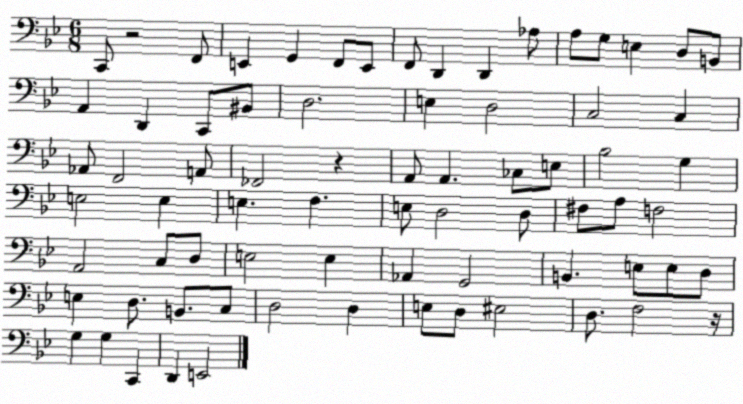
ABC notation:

X:1
T:
M:6/8
L:1/8
K:Bb clef=bass
C,, z4 F,, | =E,,2 G,,2 F,, =E,, | F,, D,,2 D,,2 _A, | A, G, =E,2 D, =B,, |
A,,2 D,,2 C,, ^B,, | D,6 | =E,2 D,4 | C,4 C,2 |
_A,, F,,4 =A,, | _F,,4 z2 | A,, A,,3 _C, =E, | B,4 G,2 |
=E,4 =E,2 | =E,3 F,3 | =E, D,4 D, | ^F, A, =F,4 |
A,,4 C, D, | =E,4 =E,2 | _A,,2 G,,4 | =B,,3 =E, =E, D, |
=E,2 D,3/2 =B,,3/2 C, | D,4 D,2 | =E, D, ^E,4 | D,3/2 F,4 z/2 |
G,2 G,2 C,,2 | D,,2 =E,,4 |]